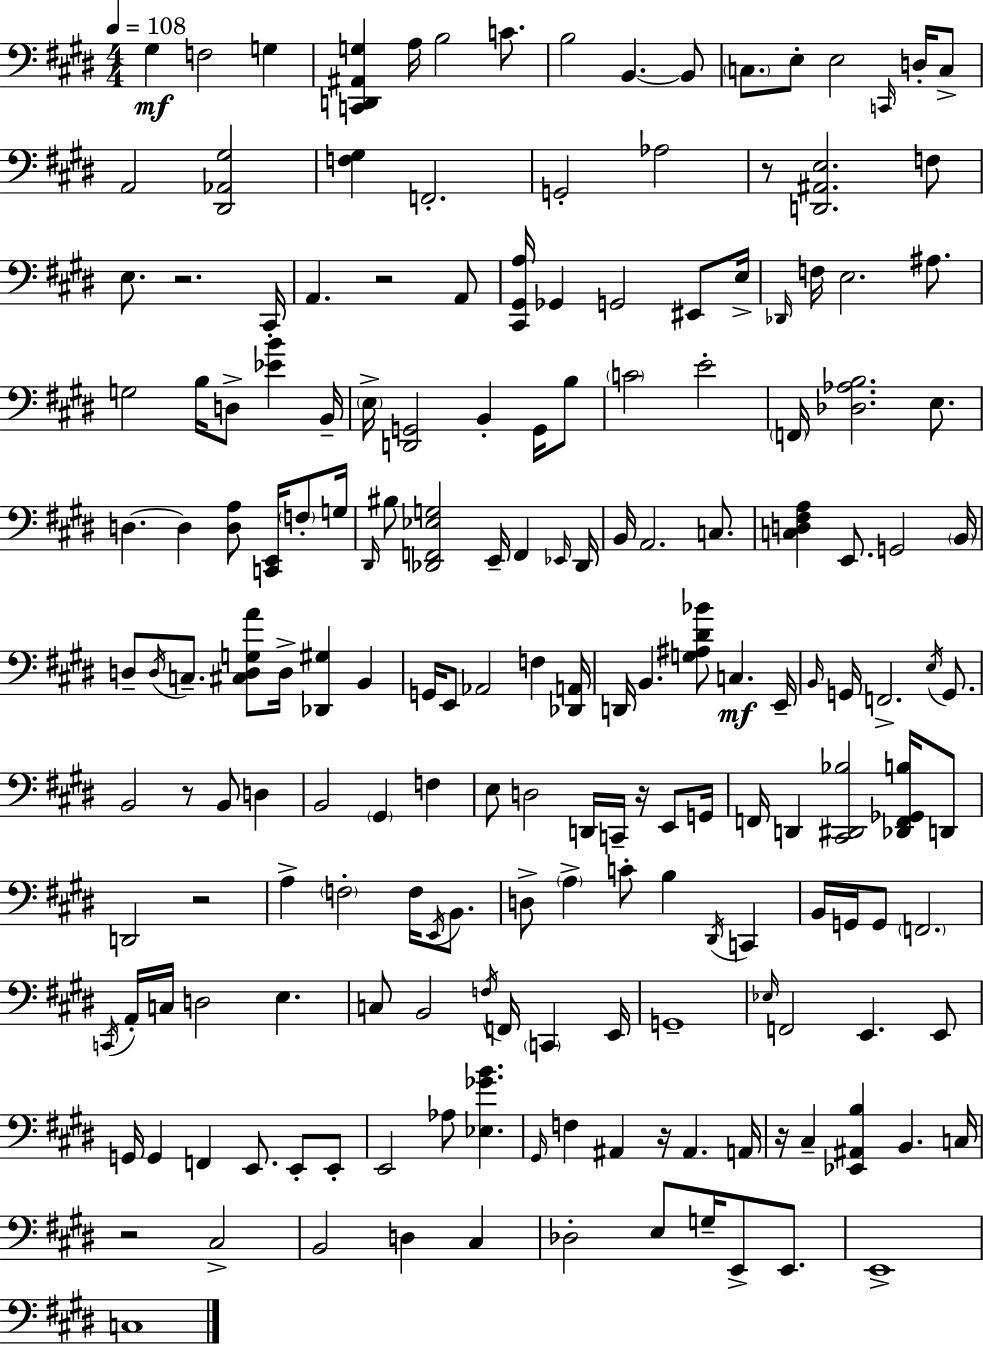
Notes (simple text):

G#3/q F3/h G3/q [C2,D2,A#2,G3]/q A3/s B3/h C4/e. B3/h B2/q. B2/e C3/e. E3/e E3/h {C2/s} D3/s C3/e A2/h [D#2,Ab2,G#3]/h [F3,G#3]/q F2/h. G2/h Ab3/h R/e [D2,A#2,E3]/h. F3/e E3/e. R/h. C#2/s A2/q. R/h A2/e [C#2,G#2,A3]/s Gb2/q G2/h E#2/e E3/s {Db2/s} F3/s E3/h. A#3/e. G3/h B3/s D3/e [Eb4,B4]/q B2/s E3/s [D2,G2]/h B2/q G2/s B3/e C4/h E4/h F2/s [Db3,Ab3,B3]/h. E3/e. D3/q. D3/q [D3,A3]/e [C2,E2]/s F3/e G3/s {D#2/s} B#3/e [Db2,F2,Eb3,G3]/h E2/s F2/q {Eb2/s} Db2/s B2/s A2/h. C3/e. [C3,D3,F#3,A3]/q E2/e. G2/h B2/s D3/e {D3/s} C3/e. [C#3,D3,G3,A4]/e D3/s [Db2,G#3]/q B2/q G2/s E2/e Ab2/h F3/q [Db2,A2]/s D2/s B2/q. [G3,A#3,D#4,Bb4]/e C3/q. E2/s {B2/s} G2/s F2/h. {E3/s} G2/e. B2/h R/e B2/e D3/q B2/h G#2/q F3/q E3/e D3/h D2/s C2/s R/s E2/e G2/s F2/s D2/q [C#2,D#2,Bb3]/h [Db2,F2,Gb2,B3]/s D2/e D2/h R/h A3/q F3/h F3/s {E2/s} B2/e. D3/e A3/q C4/e B3/q {D#2/s} C2/q B2/s G2/s G2/e F2/h. {C2/s} A2/s C3/s D3/h E3/q. C3/e B2/h {F3/s} F2/s C2/q E2/s G2/w {Eb3/s} F2/h E2/q. E2/e G2/s G2/q F2/q E2/e. E2/e E2/e E2/h Ab3/e [Eb3,Gb4,B4]/q. {G#2/s} F3/q A#2/q R/s A#2/q. A2/s R/s C#3/q [Eb2,A#2,B3]/q B2/q. C3/s R/h C#3/h B2/h D3/q C#3/q Db3/h E3/e G3/s E2/e E2/e. E2/w C3/w